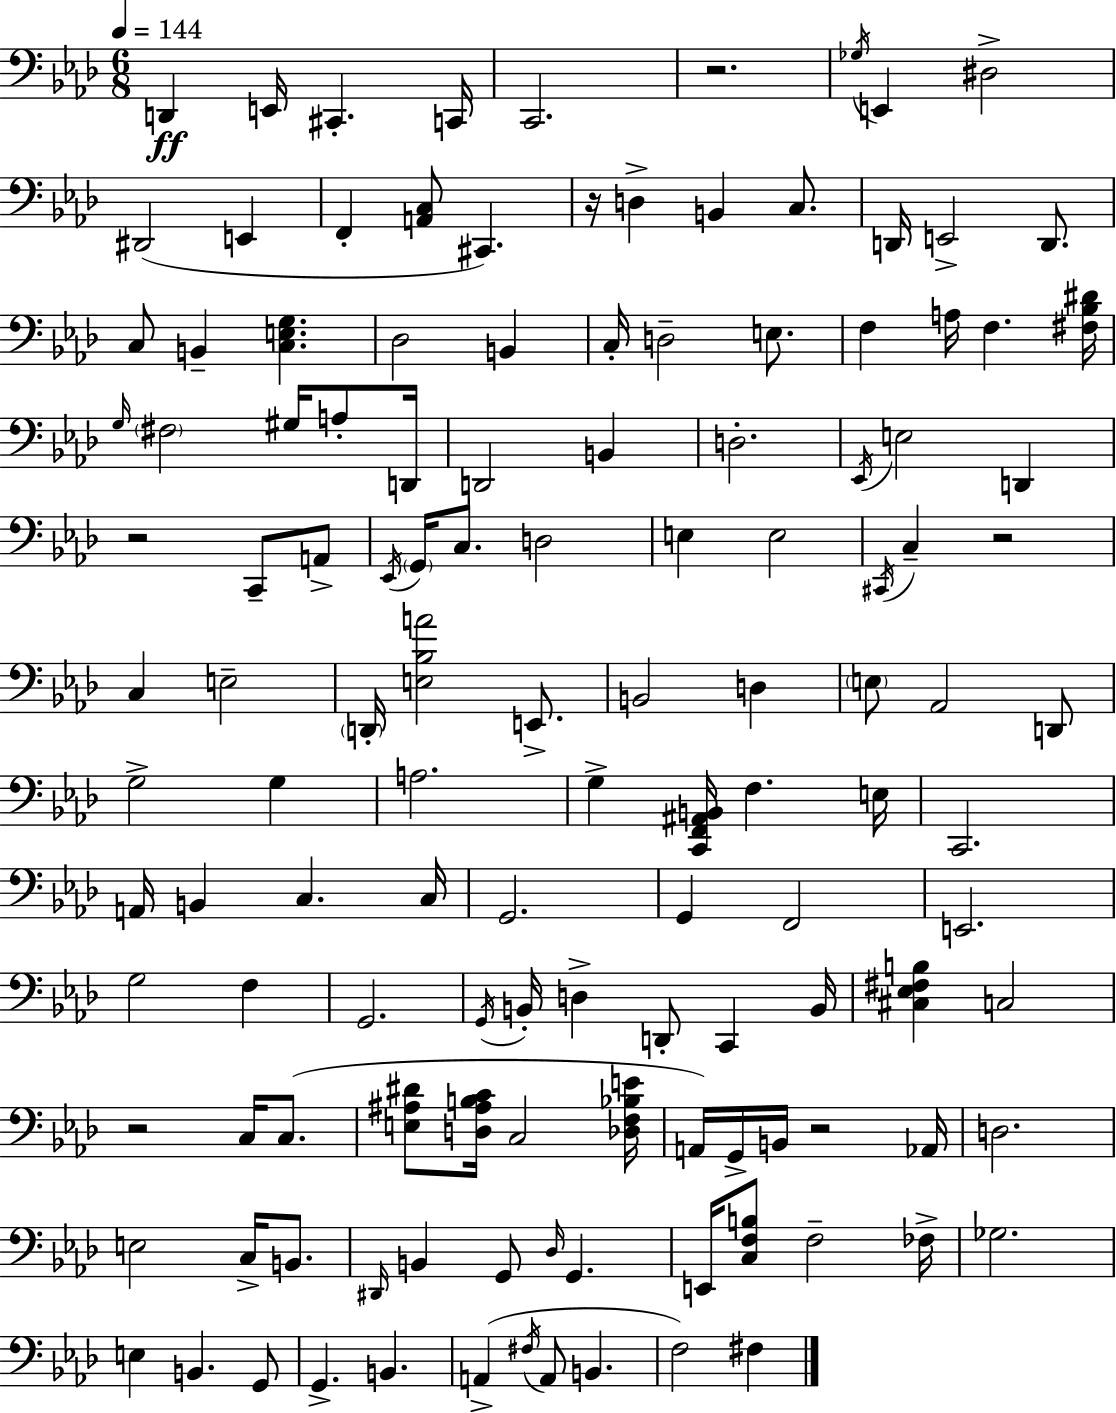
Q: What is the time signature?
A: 6/8